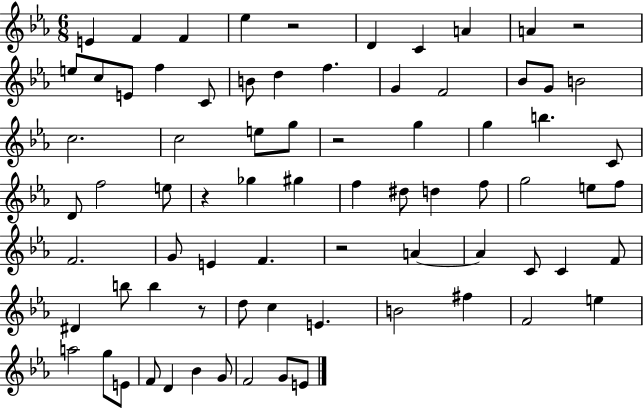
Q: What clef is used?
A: treble